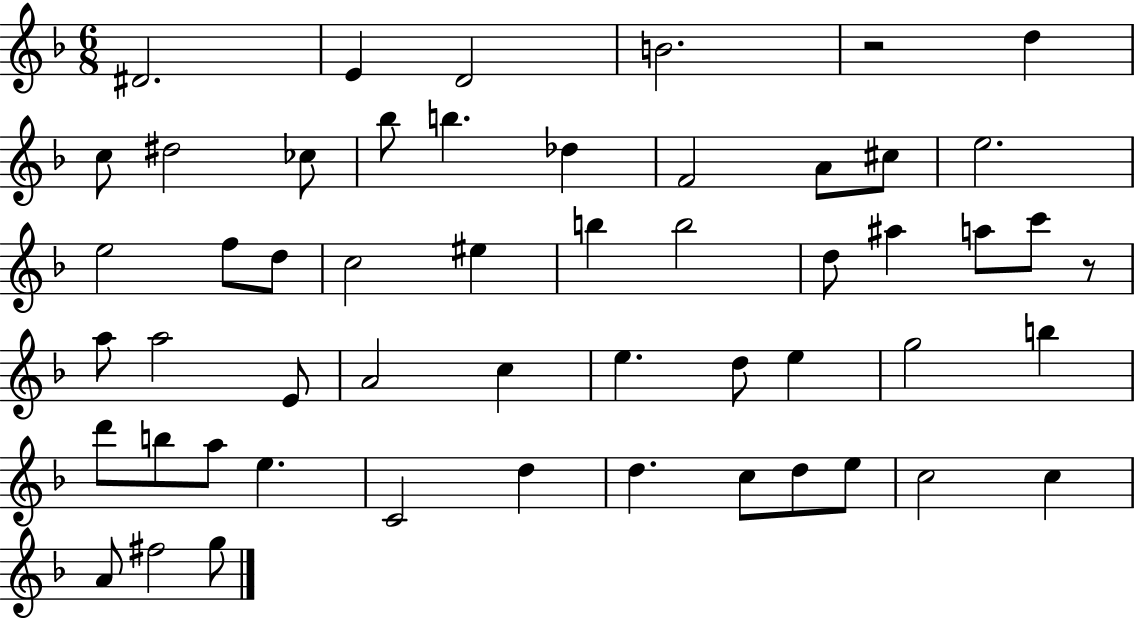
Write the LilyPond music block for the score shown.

{
  \clef treble
  \numericTimeSignature
  \time 6/8
  \key f \major
  dis'2. | e'4 d'2 | b'2. | r2 d''4 | \break c''8 dis''2 ces''8 | bes''8 b''4. des''4 | f'2 a'8 cis''8 | e''2. | \break e''2 f''8 d''8 | c''2 eis''4 | b''4 b''2 | d''8 ais''4 a''8 c'''8 r8 | \break a''8 a''2 e'8 | a'2 c''4 | e''4. d''8 e''4 | g''2 b''4 | \break d'''8 b''8 a''8 e''4. | c'2 d''4 | d''4. c''8 d''8 e''8 | c''2 c''4 | \break a'8 fis''2 g''8 | \bar "|."
}